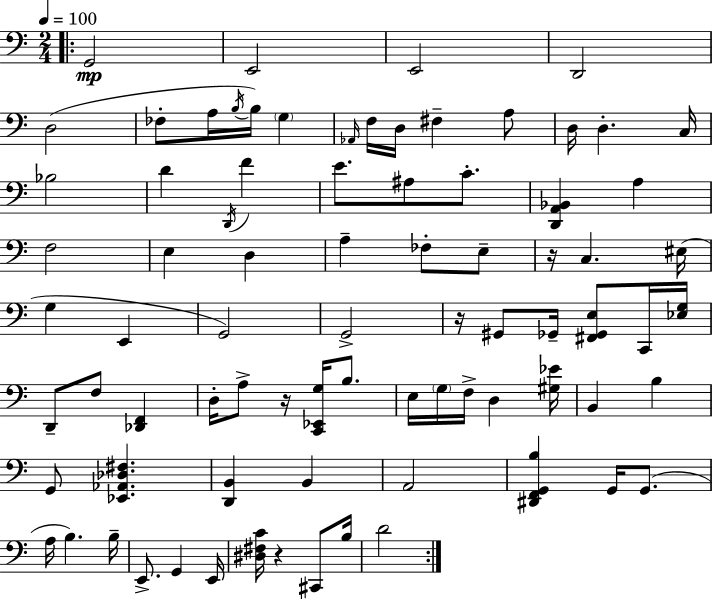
X:1
T:
M:2/4
L:1/8
Q:1/4=100
K:C clef=bass
|: !mp!G,,4 | E,,4 | E,,4 | D,,4 |
(D,4 | ._F, A,/2 {/B,/2} B,/2) G,2 | {_A,,/2} F,/2 D,/2 !tenuto!^F,2 =A, | D,/2 .D,3 C,/2 |
_B,4 | D2 {/D,,/2} F2 | E3/2 ^A, .C3/2 | [D,,A,,_B,,]2 A,2 |
F,4 | E,2 D,2 | !tenuto!A,2 ._F, !tenuto!E, | z/2 C,3 (^E,/2 |
G,2 E,,2 | G,,4) | !accent!G,,4 | z/2 ^G,, !tenuto!_G,,/2 [^F,,_G,,E,] C,,/2 [_E,=G,]/2 |
!tenuto!D,, F, [_D,,F,,]2 | .D,/2 !accent!A, z/2 [C,,_E,,G,]/2 B,3/2 | E,/2 G,/2 !accent!F,/2 D,2 [^G,_E]/2 | B,,2 B,2 |
G,, [_E,,_A,,_D,^F,]3 | [D,,B,,]2 B,,2 | A,,4 | [^D,,F,,G,,B,]2 G,,/2 (G,,3/2 |
A,/2 B,3) !tenuto!B,/2 | !accent!E,,3/2 G,,2 E,,/2 | [^D,^F,C]/2 z2 ^C,, B,/2 | D4 :|